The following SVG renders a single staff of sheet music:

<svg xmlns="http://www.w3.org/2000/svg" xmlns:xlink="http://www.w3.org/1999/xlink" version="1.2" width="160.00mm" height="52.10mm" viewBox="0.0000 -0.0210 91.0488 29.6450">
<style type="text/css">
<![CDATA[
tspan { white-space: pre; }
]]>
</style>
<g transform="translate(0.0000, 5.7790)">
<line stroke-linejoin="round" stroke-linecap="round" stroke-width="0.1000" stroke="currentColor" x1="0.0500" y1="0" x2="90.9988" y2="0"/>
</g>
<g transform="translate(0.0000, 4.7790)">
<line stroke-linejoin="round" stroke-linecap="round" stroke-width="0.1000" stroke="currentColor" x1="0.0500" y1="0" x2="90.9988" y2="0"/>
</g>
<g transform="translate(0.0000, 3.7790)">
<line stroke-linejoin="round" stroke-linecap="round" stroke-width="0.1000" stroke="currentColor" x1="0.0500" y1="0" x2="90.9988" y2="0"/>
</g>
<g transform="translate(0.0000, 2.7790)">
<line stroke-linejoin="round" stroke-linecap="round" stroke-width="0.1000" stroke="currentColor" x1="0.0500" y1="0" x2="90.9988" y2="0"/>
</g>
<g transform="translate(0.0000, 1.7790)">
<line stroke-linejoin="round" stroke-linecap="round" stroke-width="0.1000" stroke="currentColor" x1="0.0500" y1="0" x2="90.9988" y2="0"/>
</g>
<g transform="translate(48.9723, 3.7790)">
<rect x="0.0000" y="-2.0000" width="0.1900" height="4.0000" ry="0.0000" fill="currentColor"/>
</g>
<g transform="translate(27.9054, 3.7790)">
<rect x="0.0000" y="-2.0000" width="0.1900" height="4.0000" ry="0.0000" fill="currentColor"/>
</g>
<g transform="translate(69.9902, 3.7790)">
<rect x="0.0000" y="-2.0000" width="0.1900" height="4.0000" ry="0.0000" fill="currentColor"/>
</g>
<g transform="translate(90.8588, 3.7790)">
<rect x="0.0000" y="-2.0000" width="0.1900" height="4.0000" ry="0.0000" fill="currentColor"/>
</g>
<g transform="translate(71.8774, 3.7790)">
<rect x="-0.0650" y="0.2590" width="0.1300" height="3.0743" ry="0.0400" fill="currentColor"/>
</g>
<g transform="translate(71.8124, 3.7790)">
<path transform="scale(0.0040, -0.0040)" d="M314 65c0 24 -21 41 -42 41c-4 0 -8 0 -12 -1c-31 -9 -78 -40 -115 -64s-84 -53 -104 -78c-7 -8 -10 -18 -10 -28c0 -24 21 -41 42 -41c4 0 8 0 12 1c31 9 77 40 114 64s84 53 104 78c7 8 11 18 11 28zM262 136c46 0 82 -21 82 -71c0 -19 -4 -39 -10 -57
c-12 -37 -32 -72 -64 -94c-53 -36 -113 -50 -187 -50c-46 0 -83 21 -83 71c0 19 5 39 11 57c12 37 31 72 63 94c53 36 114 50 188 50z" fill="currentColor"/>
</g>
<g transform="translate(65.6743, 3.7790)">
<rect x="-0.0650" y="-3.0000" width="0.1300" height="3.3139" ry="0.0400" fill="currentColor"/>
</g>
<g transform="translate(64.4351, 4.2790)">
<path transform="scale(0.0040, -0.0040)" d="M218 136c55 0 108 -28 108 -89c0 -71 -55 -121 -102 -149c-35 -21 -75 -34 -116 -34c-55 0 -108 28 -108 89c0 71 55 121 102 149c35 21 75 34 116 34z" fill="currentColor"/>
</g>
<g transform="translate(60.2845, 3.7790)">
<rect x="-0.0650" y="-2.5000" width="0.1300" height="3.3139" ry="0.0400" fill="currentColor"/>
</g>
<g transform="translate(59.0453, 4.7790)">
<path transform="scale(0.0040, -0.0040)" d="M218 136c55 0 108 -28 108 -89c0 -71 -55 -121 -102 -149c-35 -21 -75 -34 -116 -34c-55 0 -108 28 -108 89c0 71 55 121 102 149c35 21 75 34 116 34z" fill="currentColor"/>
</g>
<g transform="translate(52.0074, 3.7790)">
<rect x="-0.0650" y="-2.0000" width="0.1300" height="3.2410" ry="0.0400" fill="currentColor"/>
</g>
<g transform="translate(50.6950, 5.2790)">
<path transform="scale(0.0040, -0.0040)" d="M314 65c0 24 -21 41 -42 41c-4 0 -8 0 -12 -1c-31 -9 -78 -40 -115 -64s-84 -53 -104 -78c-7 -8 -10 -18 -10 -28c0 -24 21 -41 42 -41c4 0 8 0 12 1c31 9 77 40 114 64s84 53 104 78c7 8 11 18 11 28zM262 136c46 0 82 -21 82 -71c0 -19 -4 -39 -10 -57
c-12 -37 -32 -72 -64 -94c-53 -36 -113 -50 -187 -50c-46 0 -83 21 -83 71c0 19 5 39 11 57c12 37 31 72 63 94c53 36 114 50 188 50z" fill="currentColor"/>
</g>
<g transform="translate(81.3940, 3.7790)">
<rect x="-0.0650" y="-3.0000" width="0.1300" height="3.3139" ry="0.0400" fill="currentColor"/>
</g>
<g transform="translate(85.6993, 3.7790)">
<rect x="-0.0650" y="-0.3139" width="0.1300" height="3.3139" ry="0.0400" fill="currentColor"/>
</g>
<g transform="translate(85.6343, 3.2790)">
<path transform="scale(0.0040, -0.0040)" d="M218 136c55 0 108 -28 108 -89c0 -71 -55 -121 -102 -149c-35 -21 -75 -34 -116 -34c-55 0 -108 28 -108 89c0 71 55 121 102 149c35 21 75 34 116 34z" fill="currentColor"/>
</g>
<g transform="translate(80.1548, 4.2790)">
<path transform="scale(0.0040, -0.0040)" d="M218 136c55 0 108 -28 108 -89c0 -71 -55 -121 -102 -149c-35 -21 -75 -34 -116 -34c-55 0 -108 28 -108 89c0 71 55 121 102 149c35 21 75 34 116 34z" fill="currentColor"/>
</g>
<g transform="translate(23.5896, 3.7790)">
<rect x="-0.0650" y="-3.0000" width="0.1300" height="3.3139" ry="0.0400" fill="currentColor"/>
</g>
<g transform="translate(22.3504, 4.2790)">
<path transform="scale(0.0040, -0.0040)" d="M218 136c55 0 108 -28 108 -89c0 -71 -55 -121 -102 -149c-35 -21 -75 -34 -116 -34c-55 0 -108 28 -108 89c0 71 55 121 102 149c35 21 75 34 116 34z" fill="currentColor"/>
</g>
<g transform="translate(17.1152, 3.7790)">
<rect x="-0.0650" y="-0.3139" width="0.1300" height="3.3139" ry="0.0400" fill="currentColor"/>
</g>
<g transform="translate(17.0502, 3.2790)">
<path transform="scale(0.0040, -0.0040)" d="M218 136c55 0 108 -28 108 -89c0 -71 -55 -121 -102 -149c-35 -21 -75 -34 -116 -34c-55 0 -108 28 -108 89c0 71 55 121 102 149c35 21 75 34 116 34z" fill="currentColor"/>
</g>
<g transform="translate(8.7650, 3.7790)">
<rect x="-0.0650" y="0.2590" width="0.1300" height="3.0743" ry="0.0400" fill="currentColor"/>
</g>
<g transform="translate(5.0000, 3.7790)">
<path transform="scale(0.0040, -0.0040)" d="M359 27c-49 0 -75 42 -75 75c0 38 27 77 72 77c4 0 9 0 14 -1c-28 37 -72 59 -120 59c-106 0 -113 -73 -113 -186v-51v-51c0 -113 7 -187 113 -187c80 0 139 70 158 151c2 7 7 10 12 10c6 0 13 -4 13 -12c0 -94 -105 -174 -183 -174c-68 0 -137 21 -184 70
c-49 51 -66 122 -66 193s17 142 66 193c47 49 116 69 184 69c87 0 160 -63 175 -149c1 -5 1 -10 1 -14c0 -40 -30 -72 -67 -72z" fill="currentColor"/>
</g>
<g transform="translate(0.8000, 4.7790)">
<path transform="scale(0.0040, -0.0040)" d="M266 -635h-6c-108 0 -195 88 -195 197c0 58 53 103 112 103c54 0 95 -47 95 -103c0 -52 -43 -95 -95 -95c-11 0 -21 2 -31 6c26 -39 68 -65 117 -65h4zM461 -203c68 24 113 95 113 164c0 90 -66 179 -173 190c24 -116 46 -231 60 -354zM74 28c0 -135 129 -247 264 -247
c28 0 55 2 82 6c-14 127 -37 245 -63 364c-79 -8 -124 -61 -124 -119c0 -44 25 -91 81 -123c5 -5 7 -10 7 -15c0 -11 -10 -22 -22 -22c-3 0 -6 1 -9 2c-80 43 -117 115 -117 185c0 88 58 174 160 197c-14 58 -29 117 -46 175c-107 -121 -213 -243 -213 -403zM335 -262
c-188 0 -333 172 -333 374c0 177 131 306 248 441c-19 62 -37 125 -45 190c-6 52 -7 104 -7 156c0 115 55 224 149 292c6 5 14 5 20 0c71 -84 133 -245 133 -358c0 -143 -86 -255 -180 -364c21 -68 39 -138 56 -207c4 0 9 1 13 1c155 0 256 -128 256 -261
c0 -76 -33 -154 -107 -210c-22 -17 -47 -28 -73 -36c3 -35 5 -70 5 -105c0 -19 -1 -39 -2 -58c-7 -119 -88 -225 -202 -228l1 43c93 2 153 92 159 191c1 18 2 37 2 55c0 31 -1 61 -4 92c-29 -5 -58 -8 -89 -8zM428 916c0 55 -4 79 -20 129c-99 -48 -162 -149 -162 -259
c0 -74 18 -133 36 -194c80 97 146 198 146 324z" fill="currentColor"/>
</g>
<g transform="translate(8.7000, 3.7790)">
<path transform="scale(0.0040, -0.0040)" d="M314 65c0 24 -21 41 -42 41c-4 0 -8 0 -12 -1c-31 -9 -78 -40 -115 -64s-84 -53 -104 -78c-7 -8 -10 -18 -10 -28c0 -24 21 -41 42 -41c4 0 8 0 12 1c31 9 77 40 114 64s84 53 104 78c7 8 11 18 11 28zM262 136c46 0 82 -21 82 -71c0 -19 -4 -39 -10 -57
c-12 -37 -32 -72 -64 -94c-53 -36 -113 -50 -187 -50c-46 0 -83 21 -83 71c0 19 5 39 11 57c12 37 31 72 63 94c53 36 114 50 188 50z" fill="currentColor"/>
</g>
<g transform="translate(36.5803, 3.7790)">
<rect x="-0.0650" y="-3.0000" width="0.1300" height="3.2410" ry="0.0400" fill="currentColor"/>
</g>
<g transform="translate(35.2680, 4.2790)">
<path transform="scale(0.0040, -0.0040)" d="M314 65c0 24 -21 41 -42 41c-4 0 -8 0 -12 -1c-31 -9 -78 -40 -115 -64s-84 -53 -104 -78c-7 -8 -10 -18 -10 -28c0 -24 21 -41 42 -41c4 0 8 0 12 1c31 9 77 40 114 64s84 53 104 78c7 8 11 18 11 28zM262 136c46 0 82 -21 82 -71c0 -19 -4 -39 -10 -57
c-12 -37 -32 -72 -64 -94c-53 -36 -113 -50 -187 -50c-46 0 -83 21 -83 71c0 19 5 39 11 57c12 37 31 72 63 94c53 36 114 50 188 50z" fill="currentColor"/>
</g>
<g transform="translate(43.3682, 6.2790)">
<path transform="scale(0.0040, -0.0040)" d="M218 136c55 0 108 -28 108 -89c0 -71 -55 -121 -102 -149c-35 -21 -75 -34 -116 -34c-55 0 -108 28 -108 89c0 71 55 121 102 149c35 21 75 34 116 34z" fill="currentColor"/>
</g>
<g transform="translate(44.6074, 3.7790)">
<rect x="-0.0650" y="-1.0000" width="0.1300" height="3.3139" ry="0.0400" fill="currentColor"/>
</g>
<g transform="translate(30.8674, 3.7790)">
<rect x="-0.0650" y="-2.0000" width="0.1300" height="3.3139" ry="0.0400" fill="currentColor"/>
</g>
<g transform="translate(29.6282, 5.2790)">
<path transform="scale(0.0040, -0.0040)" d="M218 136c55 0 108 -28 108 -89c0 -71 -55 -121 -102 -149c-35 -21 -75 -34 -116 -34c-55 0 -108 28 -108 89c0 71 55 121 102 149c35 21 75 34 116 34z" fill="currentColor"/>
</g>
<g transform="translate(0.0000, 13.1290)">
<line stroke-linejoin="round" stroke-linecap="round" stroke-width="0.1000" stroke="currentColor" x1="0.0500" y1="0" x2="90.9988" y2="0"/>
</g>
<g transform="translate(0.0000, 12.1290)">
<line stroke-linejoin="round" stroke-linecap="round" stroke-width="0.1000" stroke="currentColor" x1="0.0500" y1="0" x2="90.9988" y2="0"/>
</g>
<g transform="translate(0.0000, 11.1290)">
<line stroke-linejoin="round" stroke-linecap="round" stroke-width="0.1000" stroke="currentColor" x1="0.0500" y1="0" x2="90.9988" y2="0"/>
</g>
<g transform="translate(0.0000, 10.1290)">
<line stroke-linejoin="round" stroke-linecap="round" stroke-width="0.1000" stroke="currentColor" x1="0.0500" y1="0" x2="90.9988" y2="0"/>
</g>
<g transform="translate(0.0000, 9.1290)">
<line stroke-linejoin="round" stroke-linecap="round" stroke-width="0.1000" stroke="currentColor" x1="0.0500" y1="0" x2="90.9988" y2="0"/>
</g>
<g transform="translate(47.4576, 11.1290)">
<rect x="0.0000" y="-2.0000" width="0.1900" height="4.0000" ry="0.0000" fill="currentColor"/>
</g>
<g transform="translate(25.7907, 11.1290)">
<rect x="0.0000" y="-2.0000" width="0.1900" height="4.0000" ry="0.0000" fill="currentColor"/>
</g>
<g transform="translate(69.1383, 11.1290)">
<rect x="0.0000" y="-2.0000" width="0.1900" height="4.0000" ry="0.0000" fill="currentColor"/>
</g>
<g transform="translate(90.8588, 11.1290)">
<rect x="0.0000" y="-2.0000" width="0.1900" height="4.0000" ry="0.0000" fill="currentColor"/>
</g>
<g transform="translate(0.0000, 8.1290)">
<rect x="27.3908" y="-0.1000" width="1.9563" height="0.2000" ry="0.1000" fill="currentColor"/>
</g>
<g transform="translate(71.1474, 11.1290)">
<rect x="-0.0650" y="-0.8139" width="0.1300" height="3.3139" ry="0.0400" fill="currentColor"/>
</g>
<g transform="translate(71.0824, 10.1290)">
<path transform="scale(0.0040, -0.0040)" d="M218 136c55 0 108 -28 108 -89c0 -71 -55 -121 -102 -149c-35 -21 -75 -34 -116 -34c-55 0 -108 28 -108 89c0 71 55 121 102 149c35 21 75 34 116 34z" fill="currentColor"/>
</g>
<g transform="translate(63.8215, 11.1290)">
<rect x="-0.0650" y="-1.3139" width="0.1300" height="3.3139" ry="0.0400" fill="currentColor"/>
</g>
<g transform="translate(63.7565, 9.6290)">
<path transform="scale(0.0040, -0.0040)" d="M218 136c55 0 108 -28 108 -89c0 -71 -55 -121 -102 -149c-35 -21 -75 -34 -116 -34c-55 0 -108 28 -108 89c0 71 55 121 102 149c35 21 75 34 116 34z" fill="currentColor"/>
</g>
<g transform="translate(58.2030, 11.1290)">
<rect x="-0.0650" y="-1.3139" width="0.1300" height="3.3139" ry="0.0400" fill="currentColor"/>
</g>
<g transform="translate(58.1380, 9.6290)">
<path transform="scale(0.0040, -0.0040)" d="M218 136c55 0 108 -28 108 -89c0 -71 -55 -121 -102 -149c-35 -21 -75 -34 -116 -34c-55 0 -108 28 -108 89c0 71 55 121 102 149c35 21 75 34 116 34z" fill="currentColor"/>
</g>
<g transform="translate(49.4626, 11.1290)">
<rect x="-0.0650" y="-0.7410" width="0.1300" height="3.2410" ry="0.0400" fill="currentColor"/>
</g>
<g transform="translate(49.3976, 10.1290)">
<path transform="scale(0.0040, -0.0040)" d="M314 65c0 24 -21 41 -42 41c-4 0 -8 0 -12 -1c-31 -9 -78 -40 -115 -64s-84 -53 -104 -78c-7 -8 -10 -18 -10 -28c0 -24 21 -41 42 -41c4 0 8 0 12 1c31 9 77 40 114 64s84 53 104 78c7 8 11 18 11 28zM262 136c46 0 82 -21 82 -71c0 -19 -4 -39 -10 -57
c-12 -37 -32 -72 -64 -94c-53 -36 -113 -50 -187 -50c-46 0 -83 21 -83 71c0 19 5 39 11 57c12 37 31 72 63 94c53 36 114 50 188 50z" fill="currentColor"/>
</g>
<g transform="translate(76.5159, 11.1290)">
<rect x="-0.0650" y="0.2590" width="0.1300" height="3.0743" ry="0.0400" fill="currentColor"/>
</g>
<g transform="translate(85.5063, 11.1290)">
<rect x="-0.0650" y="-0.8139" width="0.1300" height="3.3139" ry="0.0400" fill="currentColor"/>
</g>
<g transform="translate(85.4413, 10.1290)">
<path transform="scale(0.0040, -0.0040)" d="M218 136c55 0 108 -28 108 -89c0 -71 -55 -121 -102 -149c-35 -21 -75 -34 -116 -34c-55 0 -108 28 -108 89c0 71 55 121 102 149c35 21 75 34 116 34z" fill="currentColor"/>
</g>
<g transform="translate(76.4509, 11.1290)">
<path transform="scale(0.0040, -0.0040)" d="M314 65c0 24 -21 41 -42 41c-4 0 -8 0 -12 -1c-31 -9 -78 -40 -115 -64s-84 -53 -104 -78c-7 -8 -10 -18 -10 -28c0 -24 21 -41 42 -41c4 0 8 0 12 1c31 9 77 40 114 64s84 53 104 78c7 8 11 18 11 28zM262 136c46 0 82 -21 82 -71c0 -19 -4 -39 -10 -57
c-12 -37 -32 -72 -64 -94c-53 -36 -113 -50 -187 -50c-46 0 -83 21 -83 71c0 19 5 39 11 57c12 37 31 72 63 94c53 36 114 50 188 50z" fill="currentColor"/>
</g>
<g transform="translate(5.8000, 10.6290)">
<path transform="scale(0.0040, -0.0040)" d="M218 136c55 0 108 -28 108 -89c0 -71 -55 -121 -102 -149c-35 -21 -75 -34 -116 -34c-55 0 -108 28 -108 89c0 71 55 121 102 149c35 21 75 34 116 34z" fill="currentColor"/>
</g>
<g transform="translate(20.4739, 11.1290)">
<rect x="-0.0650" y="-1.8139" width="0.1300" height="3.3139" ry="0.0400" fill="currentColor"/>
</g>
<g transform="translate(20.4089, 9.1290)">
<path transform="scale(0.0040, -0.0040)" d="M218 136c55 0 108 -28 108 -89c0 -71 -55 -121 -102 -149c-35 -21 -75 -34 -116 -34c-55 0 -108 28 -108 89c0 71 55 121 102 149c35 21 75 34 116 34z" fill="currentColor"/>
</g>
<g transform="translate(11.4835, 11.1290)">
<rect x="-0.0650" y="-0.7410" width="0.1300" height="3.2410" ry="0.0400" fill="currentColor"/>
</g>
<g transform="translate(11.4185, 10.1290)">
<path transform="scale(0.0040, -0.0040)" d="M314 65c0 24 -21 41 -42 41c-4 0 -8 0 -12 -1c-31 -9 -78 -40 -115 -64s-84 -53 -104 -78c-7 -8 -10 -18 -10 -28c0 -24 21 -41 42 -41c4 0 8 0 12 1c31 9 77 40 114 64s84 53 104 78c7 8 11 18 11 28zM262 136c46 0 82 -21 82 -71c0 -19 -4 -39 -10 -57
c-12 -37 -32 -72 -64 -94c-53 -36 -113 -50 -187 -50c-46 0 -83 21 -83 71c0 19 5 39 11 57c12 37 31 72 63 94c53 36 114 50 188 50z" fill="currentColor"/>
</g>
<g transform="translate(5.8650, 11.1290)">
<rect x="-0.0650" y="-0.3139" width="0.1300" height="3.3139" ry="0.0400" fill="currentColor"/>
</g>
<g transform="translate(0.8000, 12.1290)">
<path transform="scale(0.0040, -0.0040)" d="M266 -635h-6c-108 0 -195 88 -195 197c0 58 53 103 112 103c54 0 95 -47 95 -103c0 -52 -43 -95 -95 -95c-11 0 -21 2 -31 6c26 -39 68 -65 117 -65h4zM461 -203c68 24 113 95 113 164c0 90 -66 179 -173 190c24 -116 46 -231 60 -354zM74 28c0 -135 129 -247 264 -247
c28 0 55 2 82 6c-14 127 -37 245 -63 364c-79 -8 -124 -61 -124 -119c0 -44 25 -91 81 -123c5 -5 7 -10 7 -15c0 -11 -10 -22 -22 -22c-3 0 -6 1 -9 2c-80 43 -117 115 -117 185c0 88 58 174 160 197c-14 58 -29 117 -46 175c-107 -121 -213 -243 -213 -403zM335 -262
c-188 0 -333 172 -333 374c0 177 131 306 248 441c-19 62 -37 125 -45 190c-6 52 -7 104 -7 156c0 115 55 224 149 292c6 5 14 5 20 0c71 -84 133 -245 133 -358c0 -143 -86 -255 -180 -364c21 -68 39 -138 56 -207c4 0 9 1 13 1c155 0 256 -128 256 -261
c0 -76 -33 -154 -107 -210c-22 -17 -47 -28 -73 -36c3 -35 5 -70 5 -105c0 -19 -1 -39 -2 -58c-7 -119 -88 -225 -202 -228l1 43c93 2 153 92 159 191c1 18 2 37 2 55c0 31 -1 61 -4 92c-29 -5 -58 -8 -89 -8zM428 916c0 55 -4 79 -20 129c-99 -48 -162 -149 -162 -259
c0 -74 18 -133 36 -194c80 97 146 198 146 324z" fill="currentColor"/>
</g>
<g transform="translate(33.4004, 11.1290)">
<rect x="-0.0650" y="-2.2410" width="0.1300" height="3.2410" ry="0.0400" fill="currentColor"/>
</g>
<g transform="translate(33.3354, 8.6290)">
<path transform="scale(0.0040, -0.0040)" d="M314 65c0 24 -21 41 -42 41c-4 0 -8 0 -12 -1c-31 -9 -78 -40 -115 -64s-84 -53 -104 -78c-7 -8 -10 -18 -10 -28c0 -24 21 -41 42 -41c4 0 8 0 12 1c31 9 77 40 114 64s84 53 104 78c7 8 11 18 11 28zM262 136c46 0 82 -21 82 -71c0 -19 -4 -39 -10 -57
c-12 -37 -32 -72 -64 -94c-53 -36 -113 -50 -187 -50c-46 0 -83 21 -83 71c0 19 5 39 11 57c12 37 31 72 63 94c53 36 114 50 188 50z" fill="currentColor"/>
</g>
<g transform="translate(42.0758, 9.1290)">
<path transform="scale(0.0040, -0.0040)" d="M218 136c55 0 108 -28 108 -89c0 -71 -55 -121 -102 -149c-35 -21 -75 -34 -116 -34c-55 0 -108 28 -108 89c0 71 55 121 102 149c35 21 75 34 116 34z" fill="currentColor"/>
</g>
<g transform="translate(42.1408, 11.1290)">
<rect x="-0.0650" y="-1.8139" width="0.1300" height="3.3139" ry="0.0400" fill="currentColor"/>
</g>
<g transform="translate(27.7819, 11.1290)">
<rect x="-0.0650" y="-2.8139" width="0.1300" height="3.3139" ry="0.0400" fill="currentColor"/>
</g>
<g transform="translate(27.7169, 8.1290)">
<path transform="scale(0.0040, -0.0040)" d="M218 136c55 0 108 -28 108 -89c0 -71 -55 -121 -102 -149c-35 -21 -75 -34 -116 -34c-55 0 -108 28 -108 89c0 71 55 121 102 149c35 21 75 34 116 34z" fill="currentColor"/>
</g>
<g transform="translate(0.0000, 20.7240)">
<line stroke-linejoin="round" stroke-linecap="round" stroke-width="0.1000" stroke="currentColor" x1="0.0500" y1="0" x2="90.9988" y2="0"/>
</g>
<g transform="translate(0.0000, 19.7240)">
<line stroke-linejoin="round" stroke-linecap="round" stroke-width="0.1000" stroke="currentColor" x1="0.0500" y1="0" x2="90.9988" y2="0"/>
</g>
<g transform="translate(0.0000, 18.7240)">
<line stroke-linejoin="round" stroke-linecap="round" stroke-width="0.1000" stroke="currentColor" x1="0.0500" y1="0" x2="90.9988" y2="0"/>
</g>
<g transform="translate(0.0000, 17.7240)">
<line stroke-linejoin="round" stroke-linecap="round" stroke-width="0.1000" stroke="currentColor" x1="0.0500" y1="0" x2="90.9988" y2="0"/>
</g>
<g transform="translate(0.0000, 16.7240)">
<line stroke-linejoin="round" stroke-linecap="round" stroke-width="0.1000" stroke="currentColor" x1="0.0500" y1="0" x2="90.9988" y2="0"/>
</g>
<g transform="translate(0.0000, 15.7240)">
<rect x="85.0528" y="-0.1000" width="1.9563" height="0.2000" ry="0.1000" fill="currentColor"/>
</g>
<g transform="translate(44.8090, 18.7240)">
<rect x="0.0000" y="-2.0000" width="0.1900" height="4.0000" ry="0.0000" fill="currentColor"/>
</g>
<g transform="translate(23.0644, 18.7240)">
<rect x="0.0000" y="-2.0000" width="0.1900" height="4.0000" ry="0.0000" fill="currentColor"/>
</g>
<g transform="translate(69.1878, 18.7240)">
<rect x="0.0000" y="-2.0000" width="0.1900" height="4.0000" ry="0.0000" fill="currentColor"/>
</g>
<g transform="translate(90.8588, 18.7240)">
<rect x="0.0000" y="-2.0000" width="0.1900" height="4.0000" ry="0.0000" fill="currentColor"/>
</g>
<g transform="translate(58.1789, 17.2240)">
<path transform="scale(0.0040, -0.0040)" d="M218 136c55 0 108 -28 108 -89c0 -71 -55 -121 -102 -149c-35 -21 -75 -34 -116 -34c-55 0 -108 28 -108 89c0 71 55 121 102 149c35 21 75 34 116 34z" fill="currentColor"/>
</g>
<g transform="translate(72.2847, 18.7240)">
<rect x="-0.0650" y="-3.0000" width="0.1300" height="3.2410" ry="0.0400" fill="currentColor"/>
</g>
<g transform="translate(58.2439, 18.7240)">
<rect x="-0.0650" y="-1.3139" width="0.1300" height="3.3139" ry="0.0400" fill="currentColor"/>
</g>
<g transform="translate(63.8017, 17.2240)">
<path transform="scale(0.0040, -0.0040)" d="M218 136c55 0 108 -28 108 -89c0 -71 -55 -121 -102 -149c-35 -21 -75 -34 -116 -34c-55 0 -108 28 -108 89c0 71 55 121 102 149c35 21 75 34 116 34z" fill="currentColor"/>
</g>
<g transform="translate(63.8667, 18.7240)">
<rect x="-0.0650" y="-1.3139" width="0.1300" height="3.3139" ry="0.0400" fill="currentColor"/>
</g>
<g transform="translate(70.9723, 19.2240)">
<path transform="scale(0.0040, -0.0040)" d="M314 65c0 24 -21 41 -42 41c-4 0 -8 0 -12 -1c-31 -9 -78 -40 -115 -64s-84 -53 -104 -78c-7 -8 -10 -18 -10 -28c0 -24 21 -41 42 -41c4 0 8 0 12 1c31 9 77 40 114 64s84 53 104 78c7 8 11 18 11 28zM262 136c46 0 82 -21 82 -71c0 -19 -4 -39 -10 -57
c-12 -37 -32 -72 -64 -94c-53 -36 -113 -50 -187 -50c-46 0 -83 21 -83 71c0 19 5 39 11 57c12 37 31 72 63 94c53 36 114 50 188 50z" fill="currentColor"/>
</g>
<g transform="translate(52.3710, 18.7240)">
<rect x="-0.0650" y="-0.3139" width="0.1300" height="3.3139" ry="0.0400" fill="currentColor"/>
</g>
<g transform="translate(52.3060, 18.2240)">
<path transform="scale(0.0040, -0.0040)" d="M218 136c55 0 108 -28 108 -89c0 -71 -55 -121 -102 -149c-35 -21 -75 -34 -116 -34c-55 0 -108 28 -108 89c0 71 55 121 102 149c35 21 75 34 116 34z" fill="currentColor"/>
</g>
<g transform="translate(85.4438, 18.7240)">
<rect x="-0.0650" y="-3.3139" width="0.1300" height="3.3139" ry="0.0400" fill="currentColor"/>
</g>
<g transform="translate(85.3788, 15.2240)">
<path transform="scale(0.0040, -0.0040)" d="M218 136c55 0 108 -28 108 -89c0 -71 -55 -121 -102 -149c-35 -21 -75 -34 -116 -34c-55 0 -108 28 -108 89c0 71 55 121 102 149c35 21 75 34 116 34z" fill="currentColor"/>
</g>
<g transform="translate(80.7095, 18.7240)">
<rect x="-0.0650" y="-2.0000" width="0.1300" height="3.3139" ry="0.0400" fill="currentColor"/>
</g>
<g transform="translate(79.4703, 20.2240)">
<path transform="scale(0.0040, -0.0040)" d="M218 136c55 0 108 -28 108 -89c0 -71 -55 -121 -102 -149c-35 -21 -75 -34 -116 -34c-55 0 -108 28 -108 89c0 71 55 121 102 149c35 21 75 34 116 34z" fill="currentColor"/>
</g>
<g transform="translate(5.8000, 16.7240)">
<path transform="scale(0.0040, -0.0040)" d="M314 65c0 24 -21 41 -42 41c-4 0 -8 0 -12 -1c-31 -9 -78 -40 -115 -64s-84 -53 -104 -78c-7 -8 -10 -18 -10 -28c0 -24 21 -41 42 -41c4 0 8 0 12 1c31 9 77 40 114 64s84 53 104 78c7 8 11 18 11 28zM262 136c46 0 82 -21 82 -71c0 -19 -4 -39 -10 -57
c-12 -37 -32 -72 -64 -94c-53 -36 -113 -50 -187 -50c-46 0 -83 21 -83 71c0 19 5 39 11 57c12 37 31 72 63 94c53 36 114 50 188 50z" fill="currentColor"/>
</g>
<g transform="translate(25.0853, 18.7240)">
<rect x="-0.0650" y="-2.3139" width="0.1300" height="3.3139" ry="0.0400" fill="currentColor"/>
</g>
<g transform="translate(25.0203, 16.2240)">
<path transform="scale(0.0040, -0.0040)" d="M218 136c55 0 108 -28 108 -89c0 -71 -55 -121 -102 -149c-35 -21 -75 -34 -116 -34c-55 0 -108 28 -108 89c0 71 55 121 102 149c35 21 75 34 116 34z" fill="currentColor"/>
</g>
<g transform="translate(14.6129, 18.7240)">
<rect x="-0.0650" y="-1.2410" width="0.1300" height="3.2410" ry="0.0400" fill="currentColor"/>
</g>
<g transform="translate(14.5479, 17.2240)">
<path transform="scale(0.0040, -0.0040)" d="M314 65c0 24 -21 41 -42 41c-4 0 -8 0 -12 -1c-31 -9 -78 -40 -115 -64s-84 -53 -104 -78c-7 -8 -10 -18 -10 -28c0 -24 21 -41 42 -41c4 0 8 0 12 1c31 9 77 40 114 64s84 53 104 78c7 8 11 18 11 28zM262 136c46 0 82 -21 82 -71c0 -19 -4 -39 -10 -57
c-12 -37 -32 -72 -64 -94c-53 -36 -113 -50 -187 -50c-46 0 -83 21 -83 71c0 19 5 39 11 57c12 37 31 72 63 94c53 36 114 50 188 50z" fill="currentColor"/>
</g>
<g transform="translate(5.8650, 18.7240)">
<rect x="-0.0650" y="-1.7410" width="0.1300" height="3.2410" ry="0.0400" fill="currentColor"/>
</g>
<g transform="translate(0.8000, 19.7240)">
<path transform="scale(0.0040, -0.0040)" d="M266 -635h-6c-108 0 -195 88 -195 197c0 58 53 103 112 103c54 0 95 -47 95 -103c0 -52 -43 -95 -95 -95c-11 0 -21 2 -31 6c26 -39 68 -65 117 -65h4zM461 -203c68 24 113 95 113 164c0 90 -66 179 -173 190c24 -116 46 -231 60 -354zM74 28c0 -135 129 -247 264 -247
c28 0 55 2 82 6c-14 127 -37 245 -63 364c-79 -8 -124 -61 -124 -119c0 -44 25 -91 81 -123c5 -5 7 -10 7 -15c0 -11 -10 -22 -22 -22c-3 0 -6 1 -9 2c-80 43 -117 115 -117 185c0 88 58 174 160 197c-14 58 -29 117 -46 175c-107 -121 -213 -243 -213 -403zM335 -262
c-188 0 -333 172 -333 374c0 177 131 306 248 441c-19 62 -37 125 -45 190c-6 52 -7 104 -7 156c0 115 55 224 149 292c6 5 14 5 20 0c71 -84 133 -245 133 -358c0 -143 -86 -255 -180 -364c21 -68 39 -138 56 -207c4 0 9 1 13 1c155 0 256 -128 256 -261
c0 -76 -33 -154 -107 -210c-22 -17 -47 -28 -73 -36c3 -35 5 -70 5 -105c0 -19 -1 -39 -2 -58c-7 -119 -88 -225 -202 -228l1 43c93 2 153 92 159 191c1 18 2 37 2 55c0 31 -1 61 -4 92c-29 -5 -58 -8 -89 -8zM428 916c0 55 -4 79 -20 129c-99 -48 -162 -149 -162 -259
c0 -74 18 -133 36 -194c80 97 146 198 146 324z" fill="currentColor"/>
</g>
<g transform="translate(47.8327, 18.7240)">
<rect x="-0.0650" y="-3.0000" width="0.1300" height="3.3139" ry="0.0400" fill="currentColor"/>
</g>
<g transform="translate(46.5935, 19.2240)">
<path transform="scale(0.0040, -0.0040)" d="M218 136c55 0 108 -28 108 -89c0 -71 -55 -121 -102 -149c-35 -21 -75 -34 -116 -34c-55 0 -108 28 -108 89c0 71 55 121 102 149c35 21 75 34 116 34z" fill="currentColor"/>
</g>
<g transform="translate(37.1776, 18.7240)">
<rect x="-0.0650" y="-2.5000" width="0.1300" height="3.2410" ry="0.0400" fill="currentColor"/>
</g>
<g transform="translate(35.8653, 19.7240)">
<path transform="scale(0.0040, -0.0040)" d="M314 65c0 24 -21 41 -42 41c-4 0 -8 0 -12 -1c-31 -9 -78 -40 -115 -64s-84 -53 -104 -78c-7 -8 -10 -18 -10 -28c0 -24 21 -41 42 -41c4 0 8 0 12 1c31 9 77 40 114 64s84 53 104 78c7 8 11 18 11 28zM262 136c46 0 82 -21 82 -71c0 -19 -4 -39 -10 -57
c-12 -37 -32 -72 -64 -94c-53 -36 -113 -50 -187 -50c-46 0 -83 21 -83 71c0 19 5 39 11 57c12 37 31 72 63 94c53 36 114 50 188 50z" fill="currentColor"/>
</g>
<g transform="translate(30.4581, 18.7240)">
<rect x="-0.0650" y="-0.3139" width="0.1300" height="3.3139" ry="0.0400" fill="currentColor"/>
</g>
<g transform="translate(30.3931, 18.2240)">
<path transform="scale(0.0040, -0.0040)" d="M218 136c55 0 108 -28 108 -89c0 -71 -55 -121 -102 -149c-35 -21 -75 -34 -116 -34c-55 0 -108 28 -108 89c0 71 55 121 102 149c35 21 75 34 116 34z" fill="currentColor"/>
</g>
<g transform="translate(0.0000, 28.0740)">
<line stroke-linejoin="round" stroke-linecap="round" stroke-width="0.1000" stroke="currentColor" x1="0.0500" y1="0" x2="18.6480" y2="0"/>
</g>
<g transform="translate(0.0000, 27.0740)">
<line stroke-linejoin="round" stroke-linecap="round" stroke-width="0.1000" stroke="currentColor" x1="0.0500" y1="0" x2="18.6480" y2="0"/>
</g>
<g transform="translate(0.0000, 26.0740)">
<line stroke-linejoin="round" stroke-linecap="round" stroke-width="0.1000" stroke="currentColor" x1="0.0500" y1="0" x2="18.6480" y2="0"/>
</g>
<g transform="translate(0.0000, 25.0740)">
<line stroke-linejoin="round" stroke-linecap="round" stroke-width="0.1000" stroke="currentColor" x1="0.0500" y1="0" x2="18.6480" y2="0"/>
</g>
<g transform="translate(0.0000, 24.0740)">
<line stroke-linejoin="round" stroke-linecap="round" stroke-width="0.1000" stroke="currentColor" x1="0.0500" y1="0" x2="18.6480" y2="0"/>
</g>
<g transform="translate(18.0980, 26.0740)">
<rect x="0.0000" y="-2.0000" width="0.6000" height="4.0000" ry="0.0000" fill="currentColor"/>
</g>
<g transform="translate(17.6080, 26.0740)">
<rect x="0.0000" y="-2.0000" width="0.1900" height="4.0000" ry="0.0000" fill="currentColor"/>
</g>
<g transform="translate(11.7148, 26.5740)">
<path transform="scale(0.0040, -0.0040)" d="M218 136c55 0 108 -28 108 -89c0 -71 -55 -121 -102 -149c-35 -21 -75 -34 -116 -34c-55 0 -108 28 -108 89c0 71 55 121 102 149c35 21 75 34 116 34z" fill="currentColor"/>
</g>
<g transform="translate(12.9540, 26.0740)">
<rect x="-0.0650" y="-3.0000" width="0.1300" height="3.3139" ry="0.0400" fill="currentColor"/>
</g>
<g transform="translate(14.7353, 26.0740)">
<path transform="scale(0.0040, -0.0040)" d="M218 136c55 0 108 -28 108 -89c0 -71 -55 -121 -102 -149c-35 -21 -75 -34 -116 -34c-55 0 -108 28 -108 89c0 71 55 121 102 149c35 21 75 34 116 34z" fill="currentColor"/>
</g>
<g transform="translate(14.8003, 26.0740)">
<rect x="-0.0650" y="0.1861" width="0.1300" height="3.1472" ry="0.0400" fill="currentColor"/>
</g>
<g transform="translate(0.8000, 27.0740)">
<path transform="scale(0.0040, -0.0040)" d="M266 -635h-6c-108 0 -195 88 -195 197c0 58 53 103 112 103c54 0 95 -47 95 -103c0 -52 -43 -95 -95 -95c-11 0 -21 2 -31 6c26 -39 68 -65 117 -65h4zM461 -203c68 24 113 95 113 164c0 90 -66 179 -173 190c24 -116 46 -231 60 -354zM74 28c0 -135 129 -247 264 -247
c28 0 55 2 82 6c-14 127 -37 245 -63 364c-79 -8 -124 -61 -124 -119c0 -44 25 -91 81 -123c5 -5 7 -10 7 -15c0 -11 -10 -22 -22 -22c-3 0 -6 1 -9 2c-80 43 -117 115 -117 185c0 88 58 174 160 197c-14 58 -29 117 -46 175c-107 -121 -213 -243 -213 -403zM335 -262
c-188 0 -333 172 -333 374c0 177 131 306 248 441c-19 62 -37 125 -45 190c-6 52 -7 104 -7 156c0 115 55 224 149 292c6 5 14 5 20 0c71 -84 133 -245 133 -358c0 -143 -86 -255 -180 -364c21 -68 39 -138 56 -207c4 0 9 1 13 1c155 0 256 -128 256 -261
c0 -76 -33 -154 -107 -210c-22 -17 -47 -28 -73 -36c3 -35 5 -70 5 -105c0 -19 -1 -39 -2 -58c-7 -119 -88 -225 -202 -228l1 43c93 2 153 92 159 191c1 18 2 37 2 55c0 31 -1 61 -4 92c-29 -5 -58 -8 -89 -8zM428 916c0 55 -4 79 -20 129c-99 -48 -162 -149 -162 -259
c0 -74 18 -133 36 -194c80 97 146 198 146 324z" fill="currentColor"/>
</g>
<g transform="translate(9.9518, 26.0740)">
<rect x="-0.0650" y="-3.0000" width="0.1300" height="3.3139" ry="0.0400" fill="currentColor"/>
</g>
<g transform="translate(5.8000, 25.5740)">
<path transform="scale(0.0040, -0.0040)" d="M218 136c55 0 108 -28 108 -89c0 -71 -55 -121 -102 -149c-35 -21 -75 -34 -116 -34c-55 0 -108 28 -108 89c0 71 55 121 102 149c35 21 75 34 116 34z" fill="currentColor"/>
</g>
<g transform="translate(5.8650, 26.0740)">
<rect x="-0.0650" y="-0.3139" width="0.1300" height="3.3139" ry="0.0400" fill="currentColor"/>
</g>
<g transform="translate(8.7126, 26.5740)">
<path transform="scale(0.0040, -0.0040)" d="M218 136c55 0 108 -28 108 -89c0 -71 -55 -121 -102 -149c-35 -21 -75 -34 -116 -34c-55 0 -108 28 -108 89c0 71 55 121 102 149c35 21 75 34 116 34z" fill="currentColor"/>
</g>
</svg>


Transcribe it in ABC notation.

X:1
T:
M:C
L:1/8
K:C
B4 c2 A2 | F2 A4 D2 | F4 G2 A2 | B4 A2 c2 |
c2 d4 f2 | a2 g4 f2 | d4 e2 e2 | d2 B4 d2 |
f4 e4 | g2 c2 G4 | A2 c2 e2 e2 | A4 F2 b2 |
c2 A2 A2 B2 |]